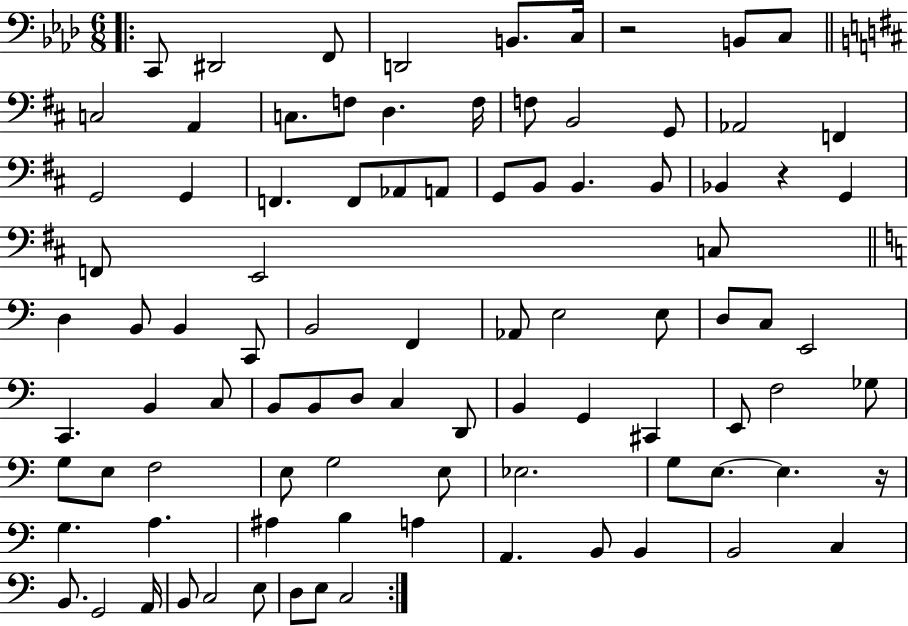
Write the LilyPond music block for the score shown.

{
  \clef bass
  \numericTimeSignature
  \time 6/8
  \key aes \major
  \repeat volta 2 { \bar ".|:" c,8 dis,2 f,8 | d,2 b,8. c16 | r2 b,8 c8 | \bar "||" \break \key d \major c2 a,4 | c8. f8 d4. f16 | f8 b,2 g,8 | aes,2 f,4 | \break g,2 g,4 | f,4. f,8 aes,8 a,8 | g,8 b,8 b,4. b,8 | bes,4 r4 g,4 | \break f,8 e,2 c8 | \bar "||" \break \key a \minor d4 b,8 b,4 c,8 | b,2 f,4 | aes,8 e2 e8 | d8 c8 e,2 | \break c,4. b,4 c8 | b,8 b,8 d8 c4 d,8 | b,4 g,4 cis,4 | e,8 f2 ges8 | \break g8 e8 f2 | e8 g2 e8 | ees2. | g8 e8.~ e4. r16 | \break g4. a4. | ais4 b4 a4 | a,4. b,8 b,4 | b,2 c4 | \break b,8. g,2 a,16 | b,8 c2 e8 | d8 e8 c2 | }
}